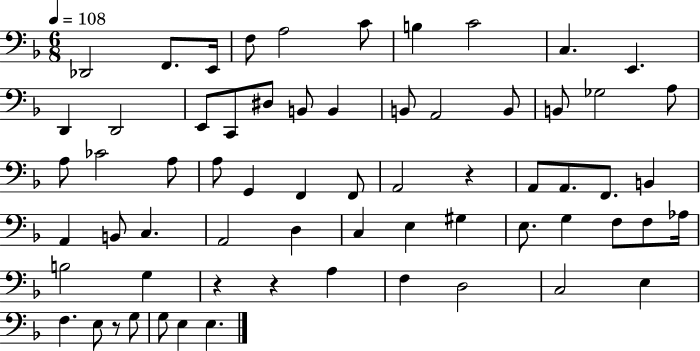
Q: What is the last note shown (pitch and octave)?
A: E3